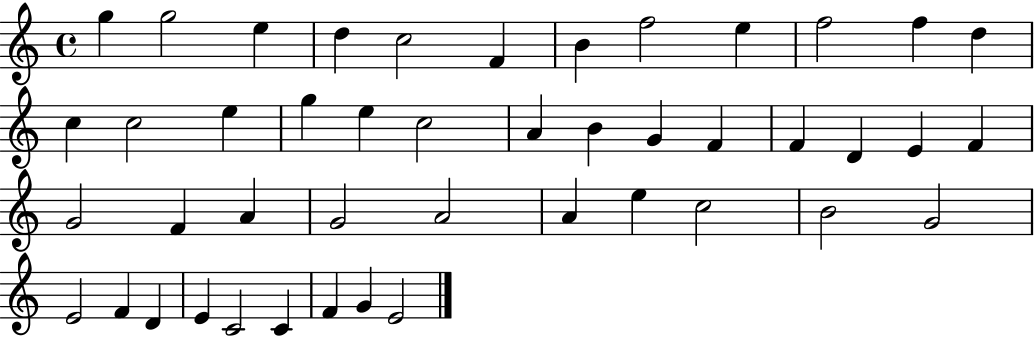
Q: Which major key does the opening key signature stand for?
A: C major